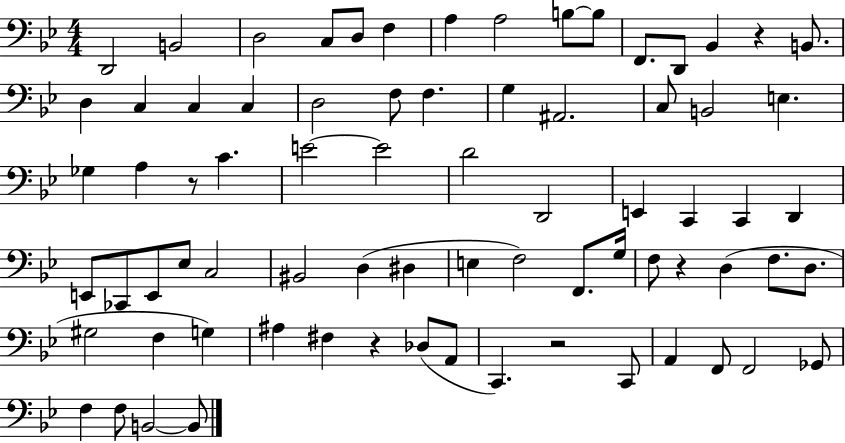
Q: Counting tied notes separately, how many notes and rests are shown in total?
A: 75